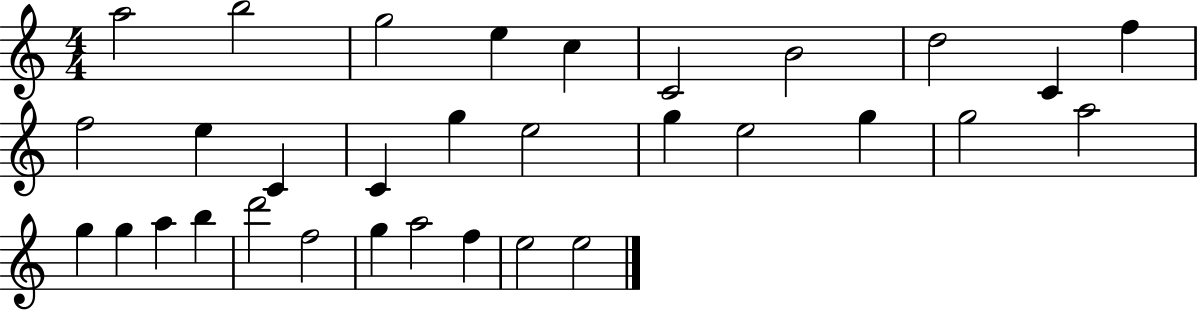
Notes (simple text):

A5/h B5/h G5/h E5/q C5/q C4/h B4/h D5/h C4/q F5/q F5/h E5/q C4/q C4/q G5/q E5/h G5/q E5/h G5/q G5/h A5/h G5/q G5/q A5/q B5/q D6/h F5/h G5/q A5/h F5/q E5/h E5/h